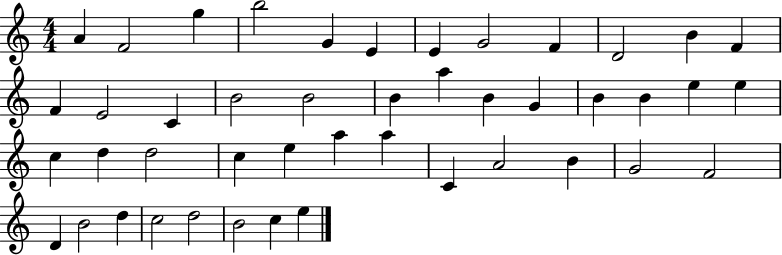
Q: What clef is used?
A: treble